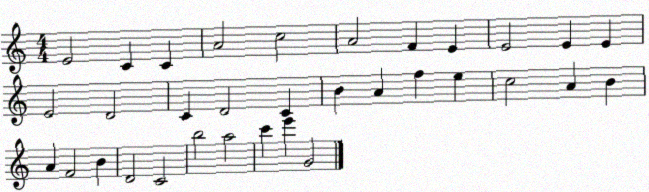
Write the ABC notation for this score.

X:1
T:
M:4/4
L:1/8
K:C
E4 C2 C2 | A4 c4 | A4 F2 E2 | E4 E2 E2 |
E4 D4 | C2 D4 C2 | B2 A2 f2 e2 | c4 A2 B2 |
A2 F4 B2 | D4 C4 | b4 a4 | c'2 e'2 G4 |]